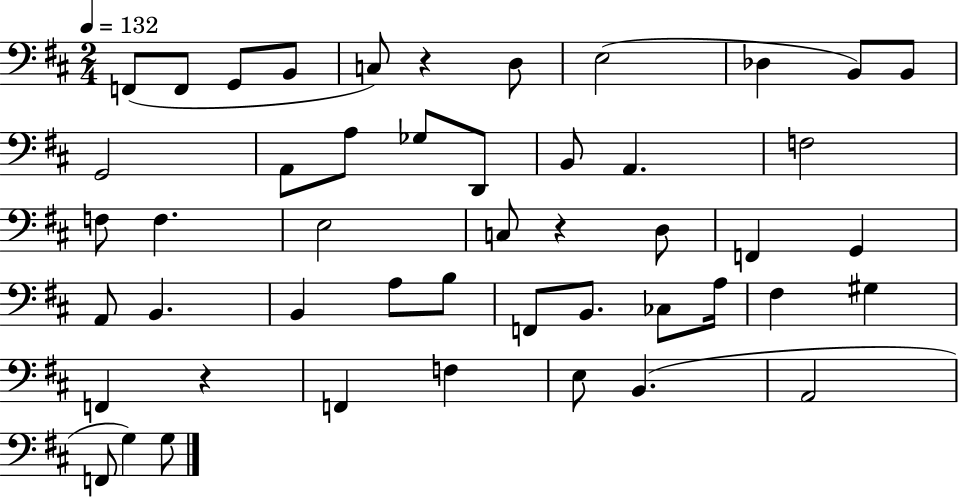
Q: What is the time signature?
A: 2/4